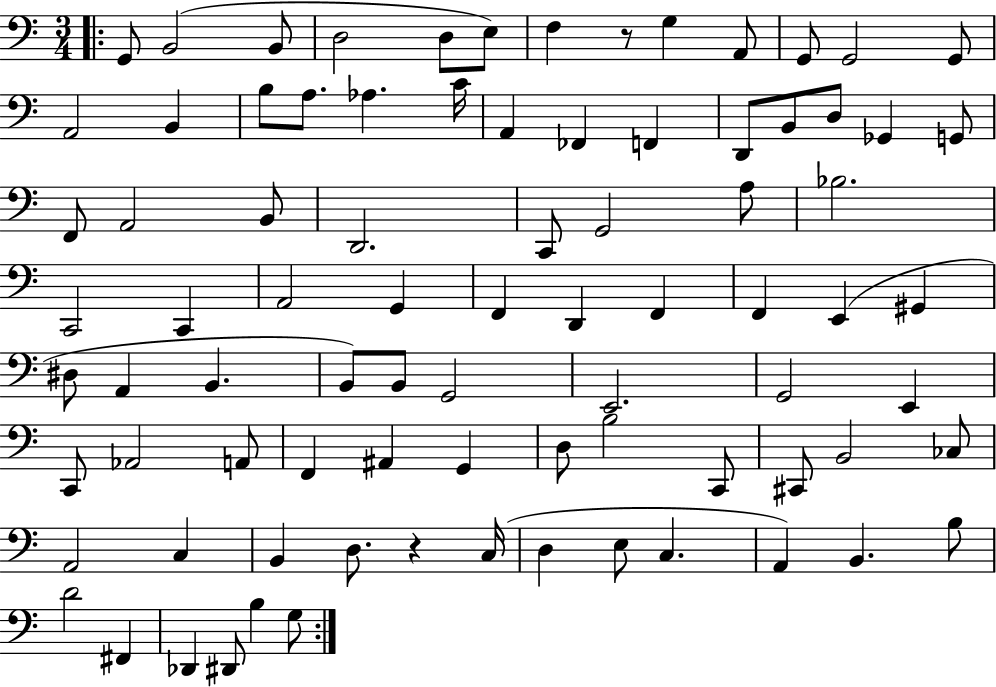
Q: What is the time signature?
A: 3/4